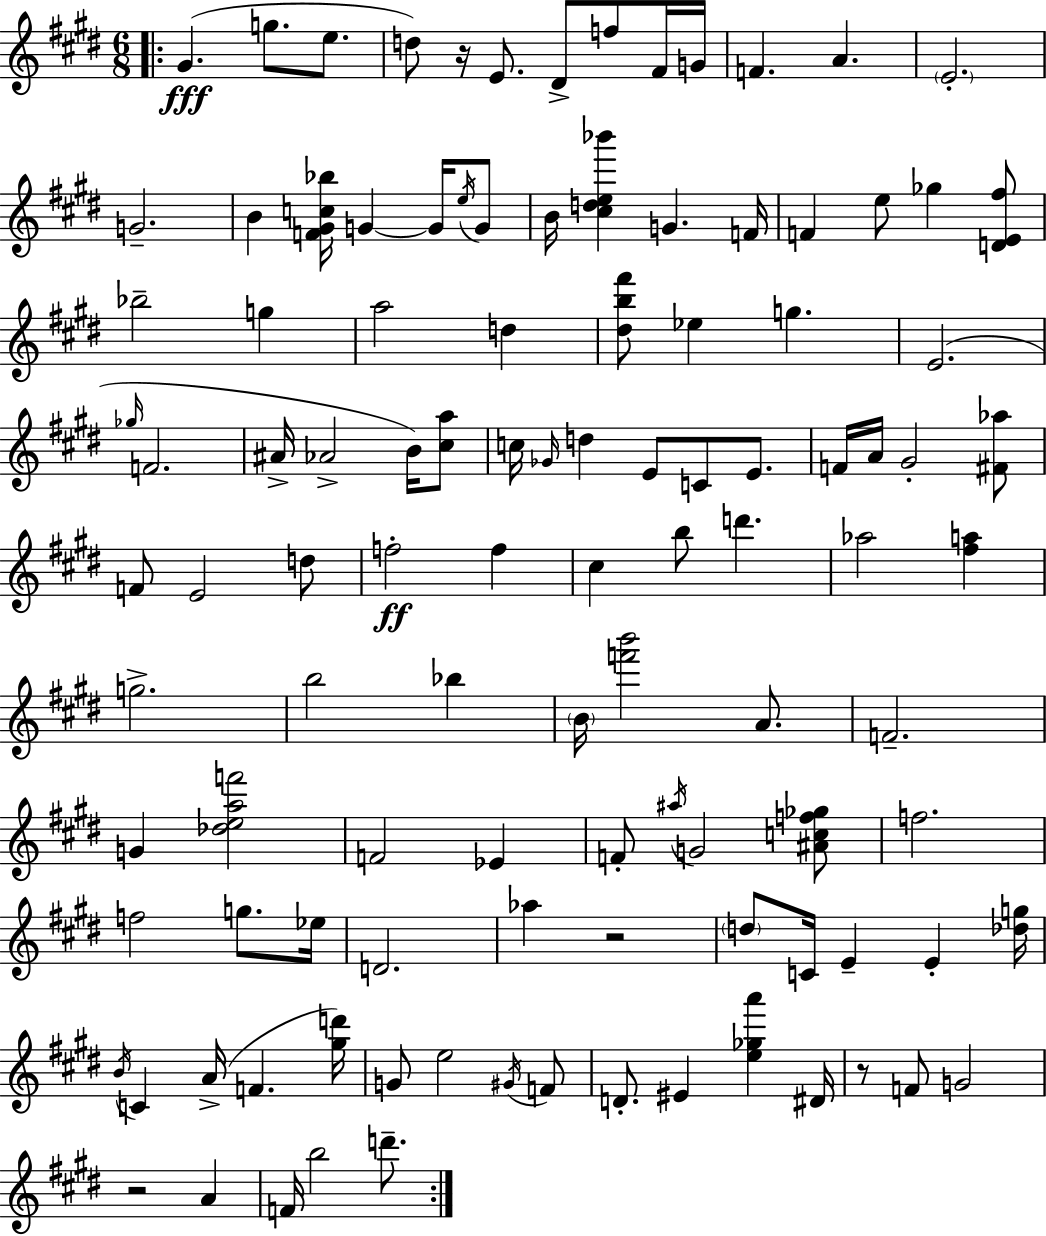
{
  \clef treble
  \numericTimeSignature
  \time 6/8
  \key e \major
  \repeat volta 2 { \bar ".|:" gis'4.(\fff g''8. e''8. | d''8) r16 e'8. dis'8-> f''8 fis'16 g'16 | f'4. a'4. | \parenthesize e'2.-. | \break g'2.-- | b'4 <f' gis' c'' bes''>16 g'4~ g'16 \acciaccatura { e''16 } g'8 | b'16 <cis'' d'' e'' bes'''>4 g'4. f'16 | f'4 e''8 ges''4 <d' e' fis''>8 | \break bes''2-- g''4 | a''2 d''4 | <dis'' b'' fis'''>8 ees''4 g''4. | e'2.( | \break \grace { ges''16 } f'2. | ais'16-> aes'2-> b'16) <cis'' a''>8 | c''16 \grace { ges'16 } d''4 e'8 c'8 e'8. | f'16 a'16 gis'2-. <fis' aes''>8 | \break f'8 e'2 d''8 | f''2-.\ff f''4 | cis''4 b''8 d'''4. | aes''2 <fis'' a''>4 | \break g''2.-> | b''2 bes''4 | \parenthesize b'16 <f''' b'''>2 a'8. | f'2.-- | \break g'4 <des'' e'' a'' f'''>2 | f'2 ees'4 | f'8-. \acciaccatura { ais''16 } g'2 <ais' c'' f'' ges''>8 | f''2. | \break f''2 g''8. ees''16 | d'2. | aes''4 r2 | \parenthesize d''8 c'16 e'4-- e'4-. <des'' g''>16 | \break \acciaccatura { b'16 } c'4 a'16->( f'4. <gis'' d'''>16) | g'8 e''2 \acciaccatura { gis'16 } f'8 | d'8.-. eis'4 <e'' ges'' a'''>4 dis'16 | r8 f'8 g'2 | \break r2 a'4 | f'16 b''2 d'''8.-- | }
}